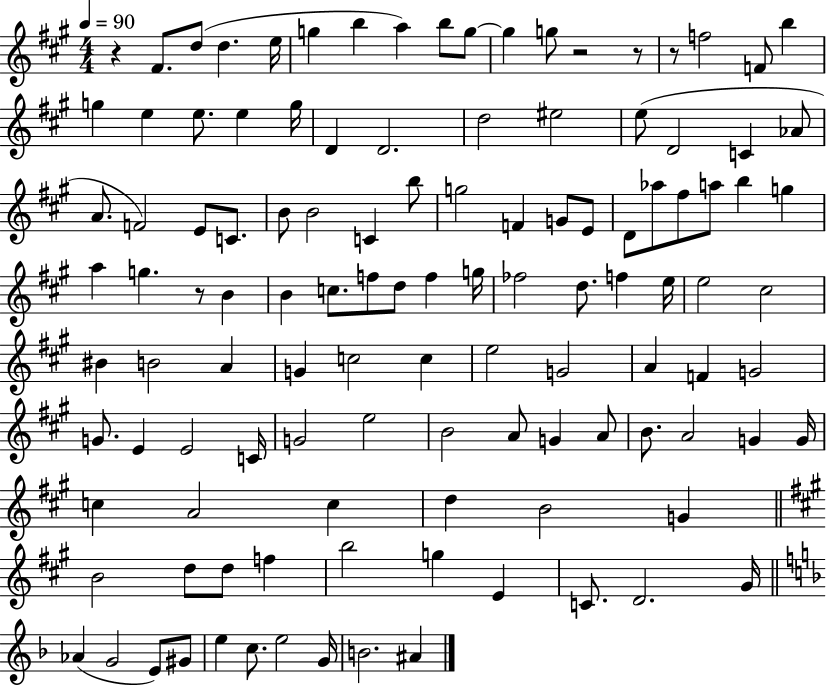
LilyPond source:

{
  \clef treble
  \numericTimeSignature
  \time 4/4
  \key a \major
  \tempo 4 = 90
  r4 fis'8. d''8( d''4. e''16 | g''4 b''4 a''4) b''8 g''8~ | g''4 g''8 r2 r8 | r8 f''2 f'8 b''4 | \break g''4 e''4 e''8. e''4 g''16 | d'4 d'2. | d''2 eis''2 | e''8( d'2 c'4 aes'8 | \break a'8. f'2) e'8 c'8. | b'8 b'2 c'4 b''8 | g''2 f'4 g'8 e'8 | d'8 aes''8 fis''8 a''8 b''4 g''4 | \break a''4 g''4. r8 b'4 | b'4 c''8. f''8 d''8 f''4 g''16 | fes''2 d''8. f''4 e''16 | e''2 cis''2 | \break bis'4 b'2 a'4 | g'4 c''2 c''4 | e''2 g'2 | a'4 f'4 g'2 | \break g'8. e'4 e'2 c'16 | g'2 e''2 | b'2 a'8 g'4 a'8 | b'8. a'2 g'4 g'16 | \break c''4 a'2 c''4 | d''4 b'2 g'4 | \bar "||" \break \key a \major b'2 d''8 d''8 f''4 | b''2 g''4 e'4 | c'8. d'2. gis'16 | \bar "||" \break \key d \minor aes'4( g'2 e'8) gis'8 | e''4 c''8. e''2 g'16 | b'2. ais'4 | \bar "|."
}